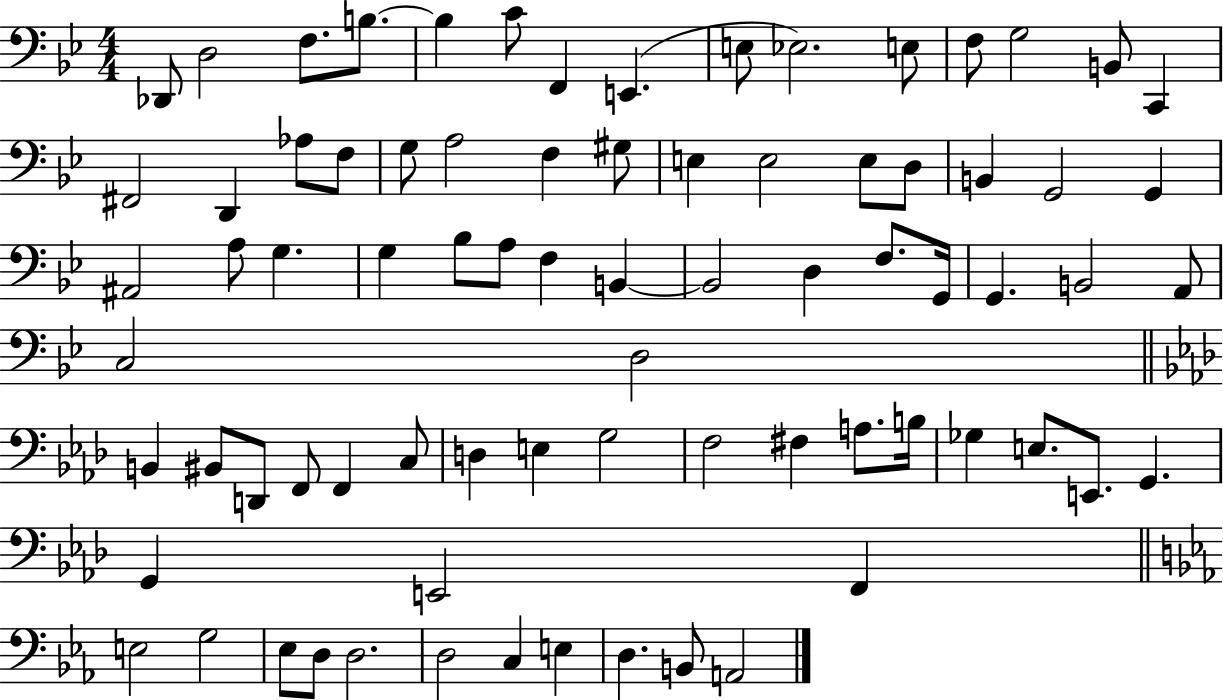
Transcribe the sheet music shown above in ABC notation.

X:1
T:
M:4/4
L:1/8
K:Bb clef=bass
_D,, =D,4 F,3/2 =B,3/2- | =B,2 C F,,2 (=E,,3 | =E, _E,6) =E, | F, G,4 =B,, C,,2 |
^F,,4 D,,2 _A, =F, | G, A,4 F,2 ^G, | =E,2 =E,4 =E, D, | =B,,2 G,,4 G,,2 |
^A,,4 =A, G,3 | G,2 B, A, F,2 =B,,2- | =B,,4 D,2 F,3/2 G,,/2 | G,,3 =B,,4 A,, |
C,4 D,4 ||
K:Ab clef=bass
=B,,2 ^B,, =D,, F,, F,,2 C, | =D,2 =E,2 G,4 | F,4 ^F,2 =A,3/2 =B,/2 | _G,2 =E,3/2 =E,,3/2 =G,,3 |
G,,2 =E,,4 F,,2 ||
K:Eb clef=bass
=E,4 G,4 | E, D, D,6 | D,4 C,2 =E,2 | D,3 =B,, =A,,4 |]